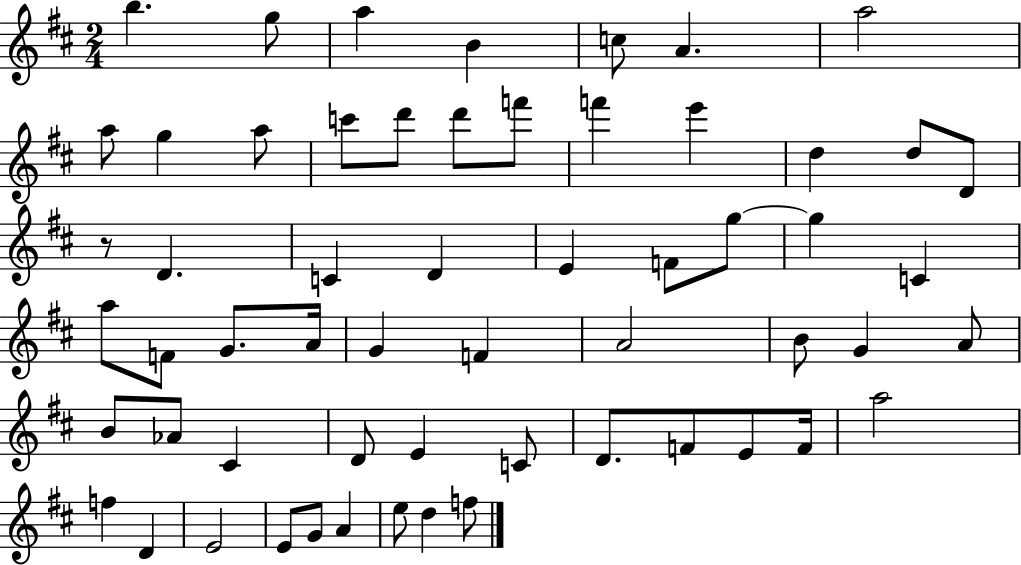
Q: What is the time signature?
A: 2/4